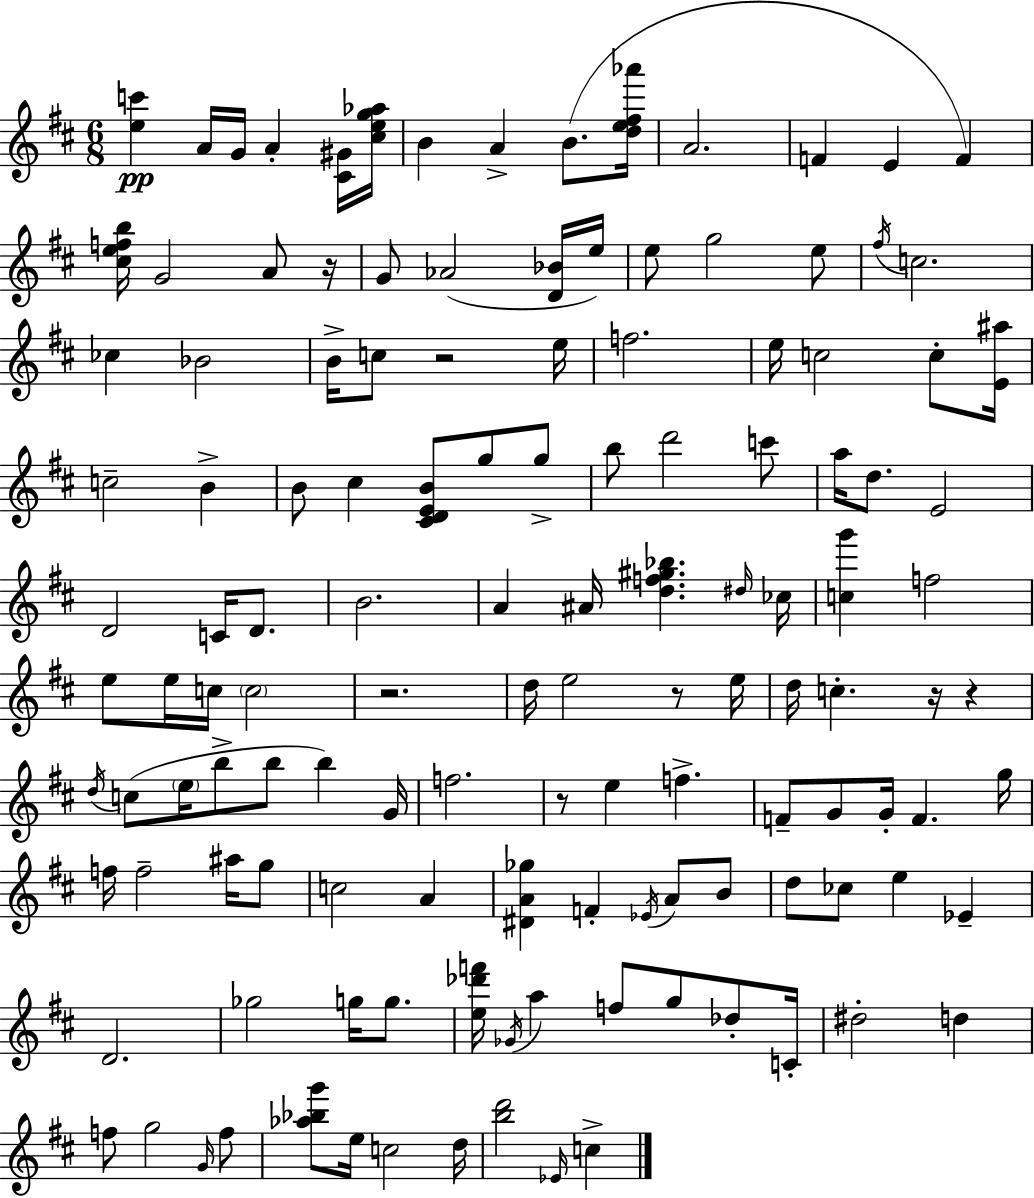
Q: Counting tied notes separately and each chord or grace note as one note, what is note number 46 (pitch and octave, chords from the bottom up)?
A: C6